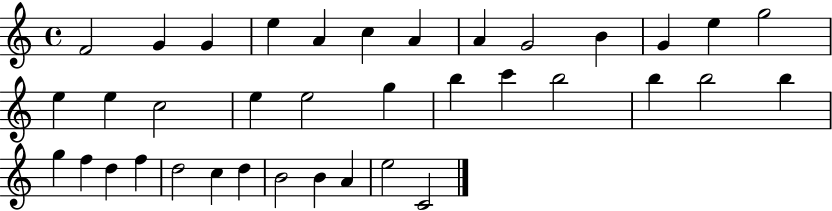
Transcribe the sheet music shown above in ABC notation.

X:1
T:
M:C
L:1/8
K:C
F4 G2 G2 | e2 A2 c2 A2 | A2 G4 B2 | G2 e2 g4 |
e2 e2 c4 | e2 e4 g2 | b2 c'2 b4 | b2 b4 b2 |
g2 f2 d2 f2 | d4 c2 d2 | B4 B2 A2 | e4 C4 |]